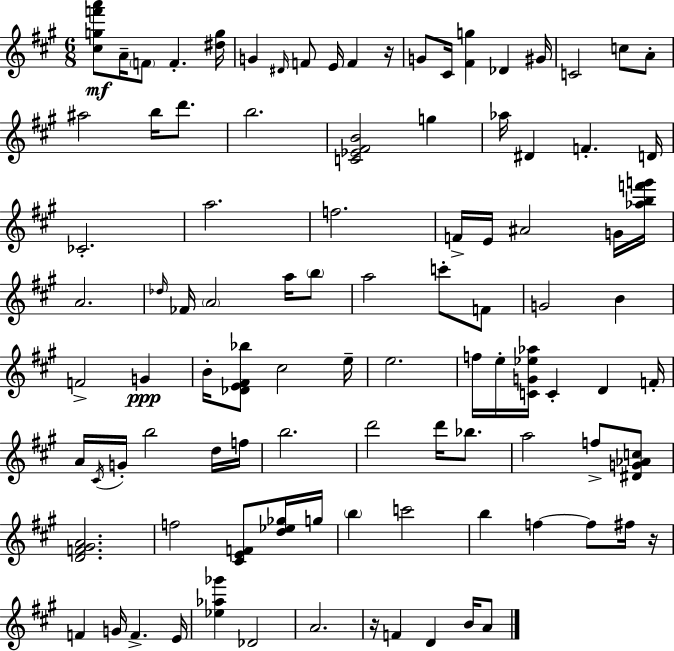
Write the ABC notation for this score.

X:1
T:
M:6/8
L:1/8
K:A
!mf![c=g=f'a'] !tenuto!A/2 =F .=F3 [^d=g]/2 | =G2 {^D/2} =F E/2 =F2 z/2 | =G C/2 [F=g]2 _D2 ^G/2 | =C4 =c .A |
^a4 b/2 d'3/2 | b6 | [=C_EFB]4 =g2 | _a/2 ^D2 .=F3 =D/2 |
._C6 | a6 | =f6 | !accent!=F/2 E/2 ^A4 =G/2 [_ab=f'=g']/2 |
A6 | {_d/2} _F/2 A4 a/2 b | a4 .=c' =F | =G4 B2 |
!accent!=F4 !ppp!=G2 | .B/2 [_DEF_b] c4 !tenuto!e/2 | e6 | =f/2 .e/2 [=C=G_e_a]/2 .=C2 D2 .=F/2 |
A/2 {/C/2} .=G/2 b4 d/2 =f/2 | b6 | d'4 d'/2 _b3/2 | a4 !accent!=f [^D=G_A=c] |
[D=FGA]6 | =f4 [CE=F] [d_e_g]/2 =g/2 | b2 =c'4 | b2 =f2- =f ^f/2 z/2 |
=F2 =G/2 !accent!=F3 E/2 | [_e_a_g']2 _D4 | A6 | z/2 =F2 D2 B/2 A |]